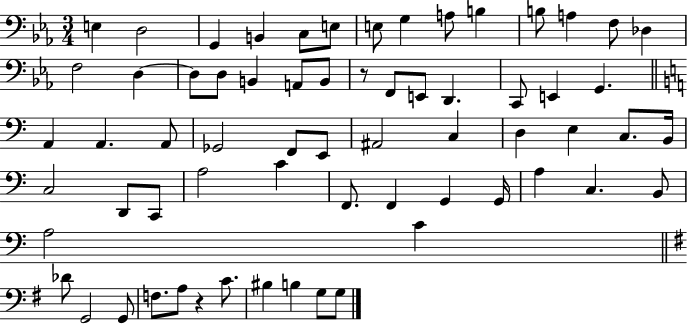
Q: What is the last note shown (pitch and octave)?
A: G3